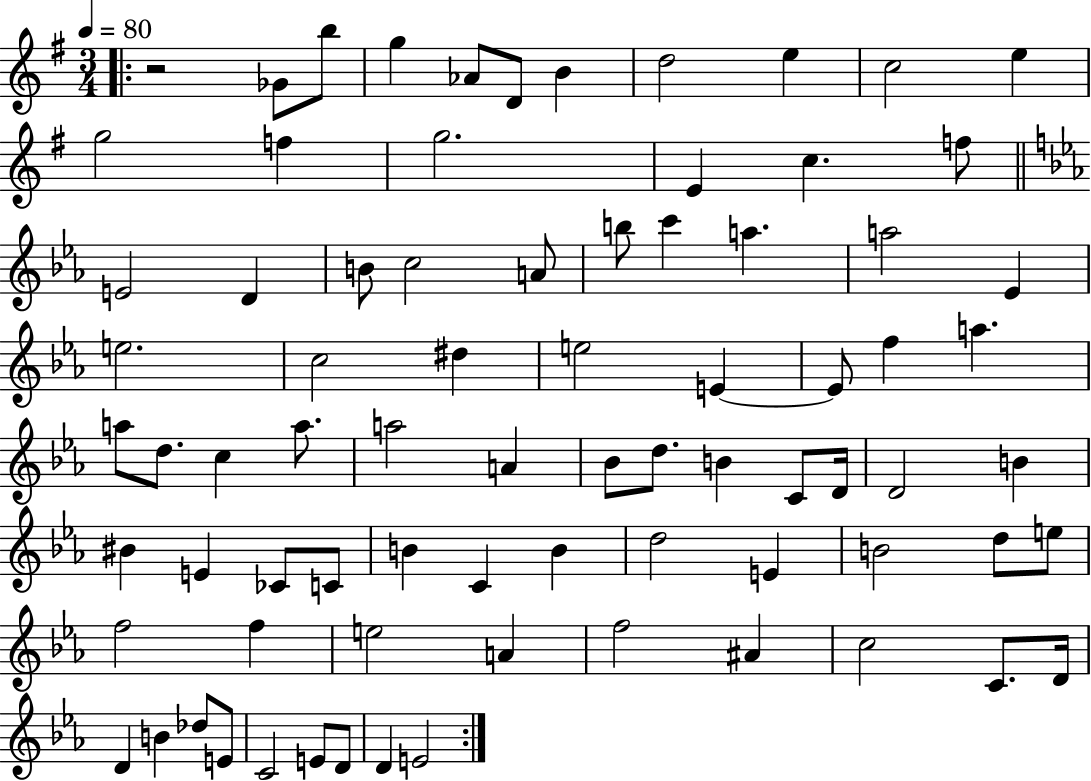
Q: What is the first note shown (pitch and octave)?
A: Gb4